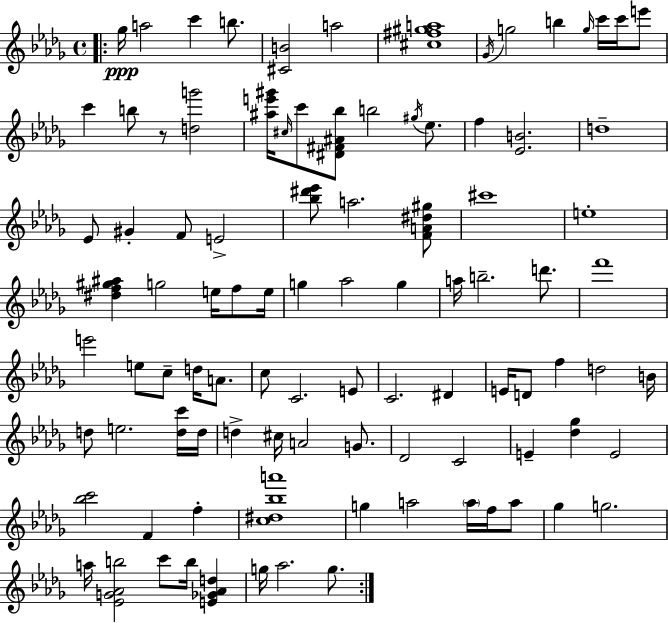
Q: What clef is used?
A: treble